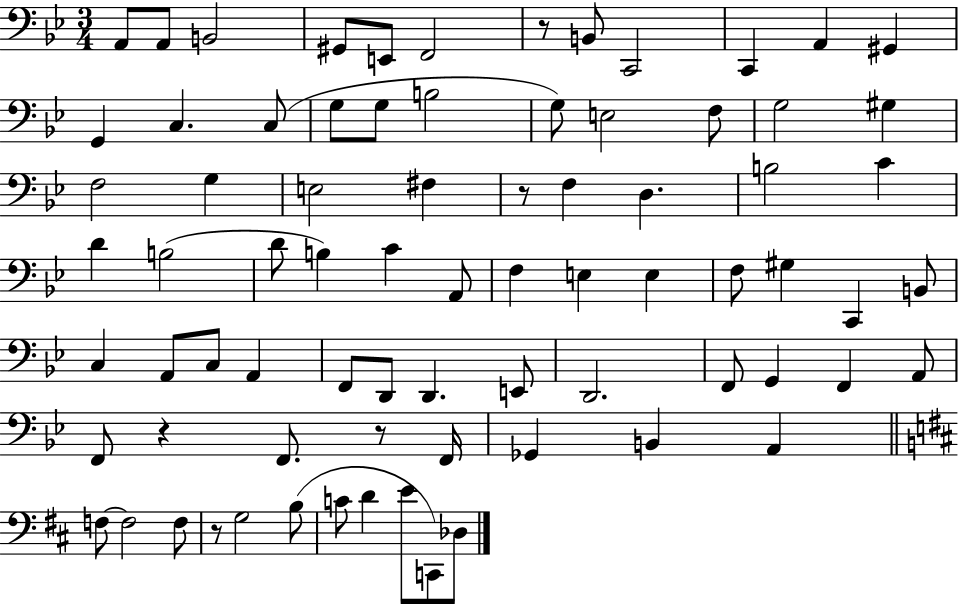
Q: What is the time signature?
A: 3/4